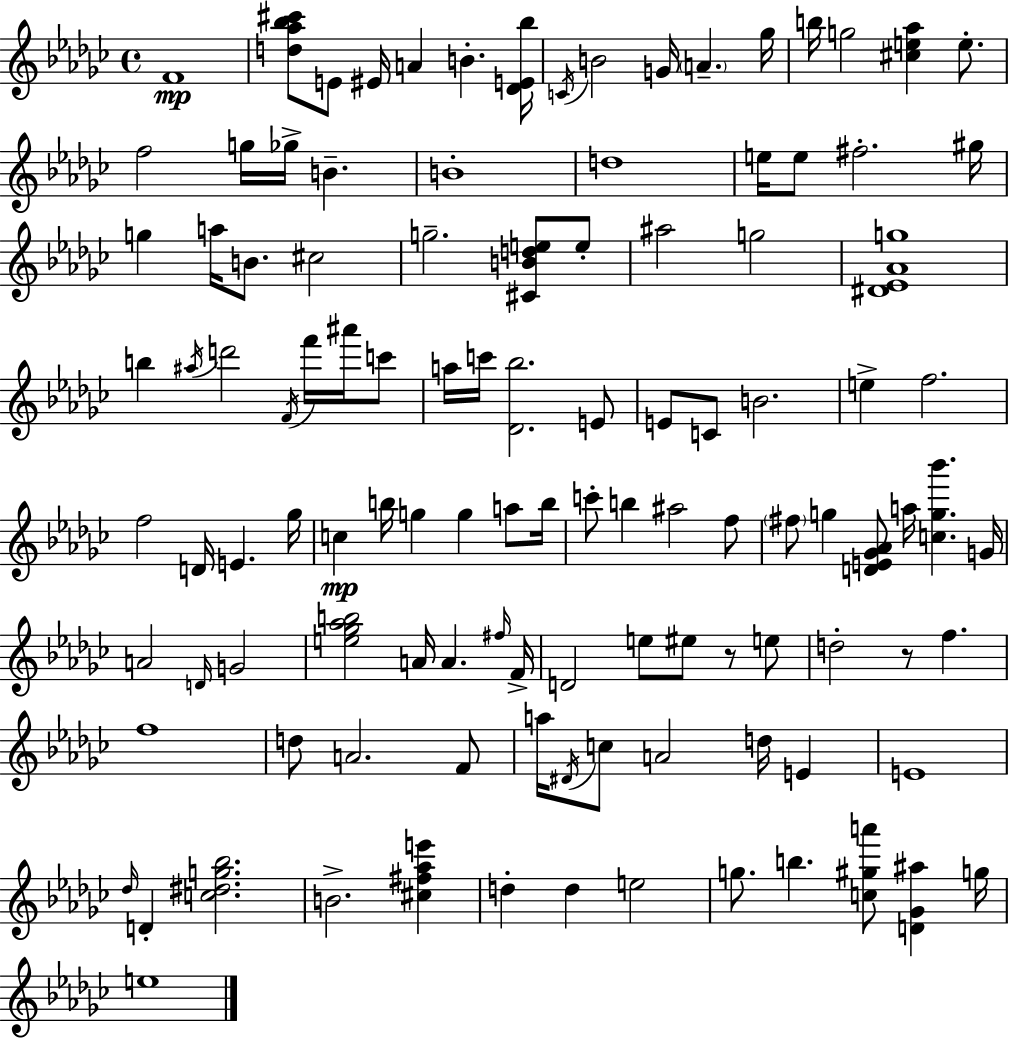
{
  \clef treble
  \time 4/4
  \defaultTimeSignature
  \key ees \minor
  f'1\mp | <d'' aes'' bes'' cis'''>8 e'8 eis'16 a'4 b'4.-. <des' e' bes''>16 | \acciaccatura { c'16 } b'2 g'16 \parenthesize a'4.-- ges''16 | b''16 g''2 <cis'' e'' aes''>4 e''8.-. | \break f''2 g''16 ges''16-> b'4.-- | b'1-. | d''1 | e''16 e''8 fis''2.-. gis''16 | \break g''4 a''16 b'8. cis''2 | g''2.-- <cis' b' d'' e''>8 e''8-. | ais''2 g''2 | <dis' ees' aes' g''>1 | \break b''4 \acciaccatura { ais''16 } d'''2 \acciaccatura { f'16 } f'''16 ais'''16 c'''8 | a''16 c'''16 <des' bes''>2. e'8 | e'8 c'8 b'2. | e''4-> f''2. | \break f''2 d'16 e'4. ges''16 | c''4\mp b''16 g''4 g''4 a''8 b''16 | c'''8-. b''4 ais''2 f''8 | \parenthesize fis''8 g''4 <d' e' ges' aes'>8 a''16 <c'' g'' bes'''>4. g'16 | \break a'2 \grace { d'16 } g'2 | <e'' ges'' aes'' b''>2 a'16 a'4. \grace { fis''16 } f'16-> | d'2 e''8 eis''8 r8 e''8 | d''2-. r8 f''4. | \break f''1 | d''8 a'2. f'8 | a''16 \acciaccatura { dis'16 } c''8 a'2 d''16 e'4 | e'1 | \break \grace { des''16 } d'4-. <c'' dis'' g'' bes''>2. | b'2.-> <cis'' fis'' aes'' e'''>4 | d''4-. d''4 e''2 | g''8. b''4. <c'' gis'' a'''>8 <d' ges' ais''>4 g''16 | \break e''1 | \bar "|."
}